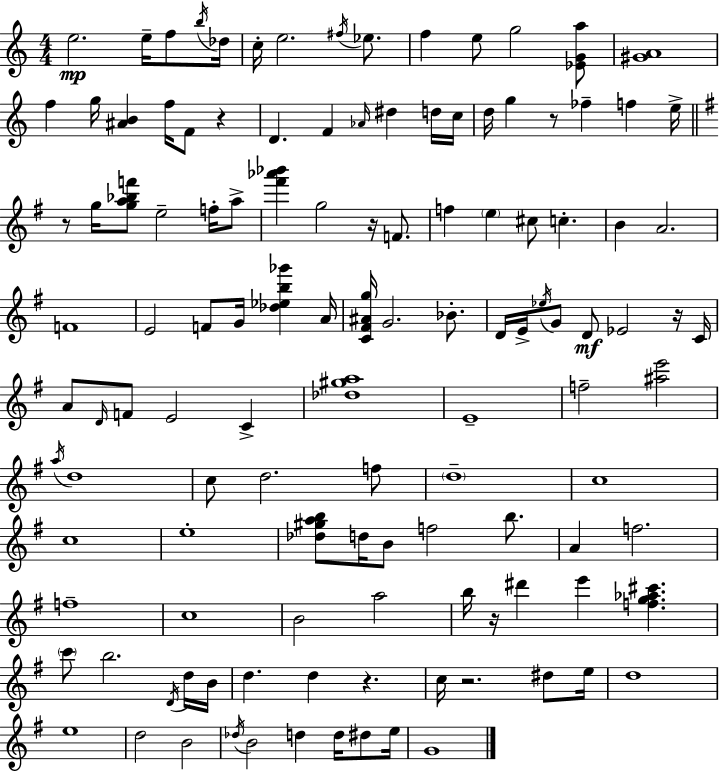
{
  \clef treble
  \numericTimeSignature
  \time 4/4
  \key a \minor
  e''2.\mp e''16-- f''8 \acciaccatura { b''16 } des''16 | c''16-. e''2. \acciaccatura { fis''16 } ees''8. | f''4 e''8 g''2 <ees' g' a''>8 | <gis' a'>1 | \break f''4 g''16 <ais' b'>4 f''16 f'8 r4 | d'4. f'4 \grace { aes'16 } dis''4 d''16 c''16 | d''16 g''4 r8 fes''4-- f''4 e''16-> | \bar "||" \break \key g \major r8 g''16 <g'' a'' bes'' f'''>8 e''2-- f''16-. a''8-> | <fis''' aes''' bes'''>4 g''2 r16 f'8. | f''4 \parenthesize e''4 cis''8 c''4.-. | b'4 a'2. | \break f'1 | e'2 f'8 g'16 <des'' ees'' b'' ges'''>4 a'16 | <c' fis' ais' g''>16 g'2. bes'8.-. | d'16 e'16-> \acciaccatura { ees''16 } g'8 d'8\mf ees'2 r16 c'16 | \break a'8 \grace { d'16 } f'8 e'2 c'4-> | <des'' gis'' a''>1 | e'1-- | f''2-- <ais'' e'''>2 | \break \acciaccatura { a''16 } d''1 | c''8 d''2. f''8 | \parenthesize d''1-- | c''1 | \break c''1 | e''1-. | <des'' gis'' a'' b''>8 d''16 b'8 f''2 b''8. | a'4 f''2. | \break f''1-- | c''1 | b'2 a''2 | b''16 r16 dis'''4 e'''4 <f'' g'' aes'' cis'''>4. | \break \parenthesize c'''8 b''2. \acciaccatura { d'16 } d''16 b'16 | d''4. d''4 r4. | c''16 r2. dis''8 e''16 | d''1 | \break e''1 | d''2 b'2 | \acciaccatura { des''16 } b'2 d''4 d''16 dis''8 e''16 | g'1 | \break \bar "|."
}